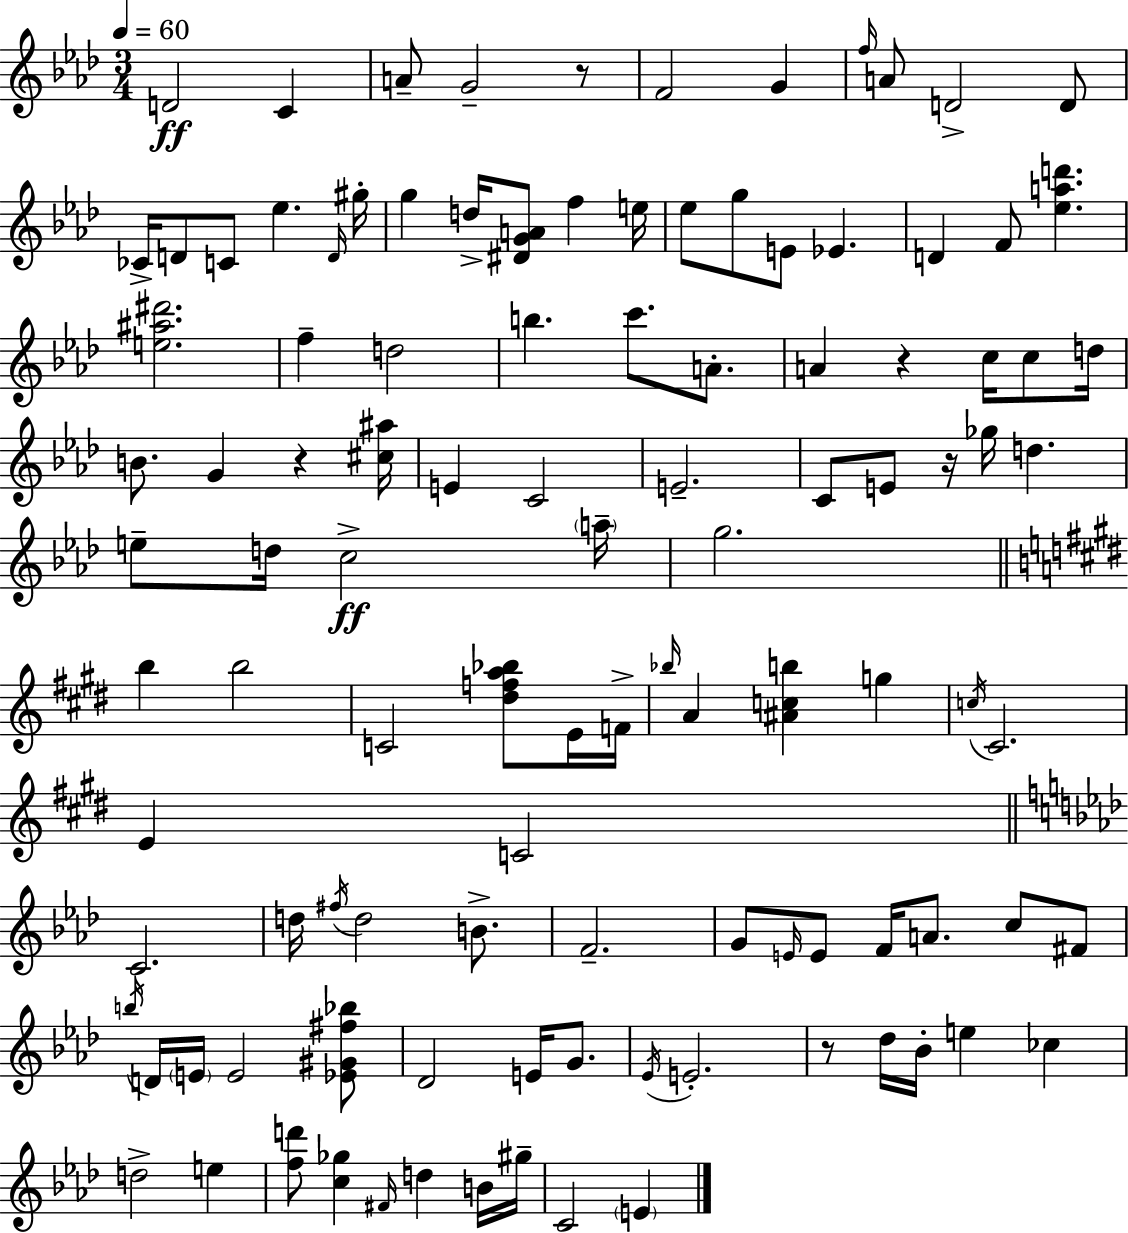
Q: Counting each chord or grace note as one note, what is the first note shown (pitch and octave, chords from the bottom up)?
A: D4